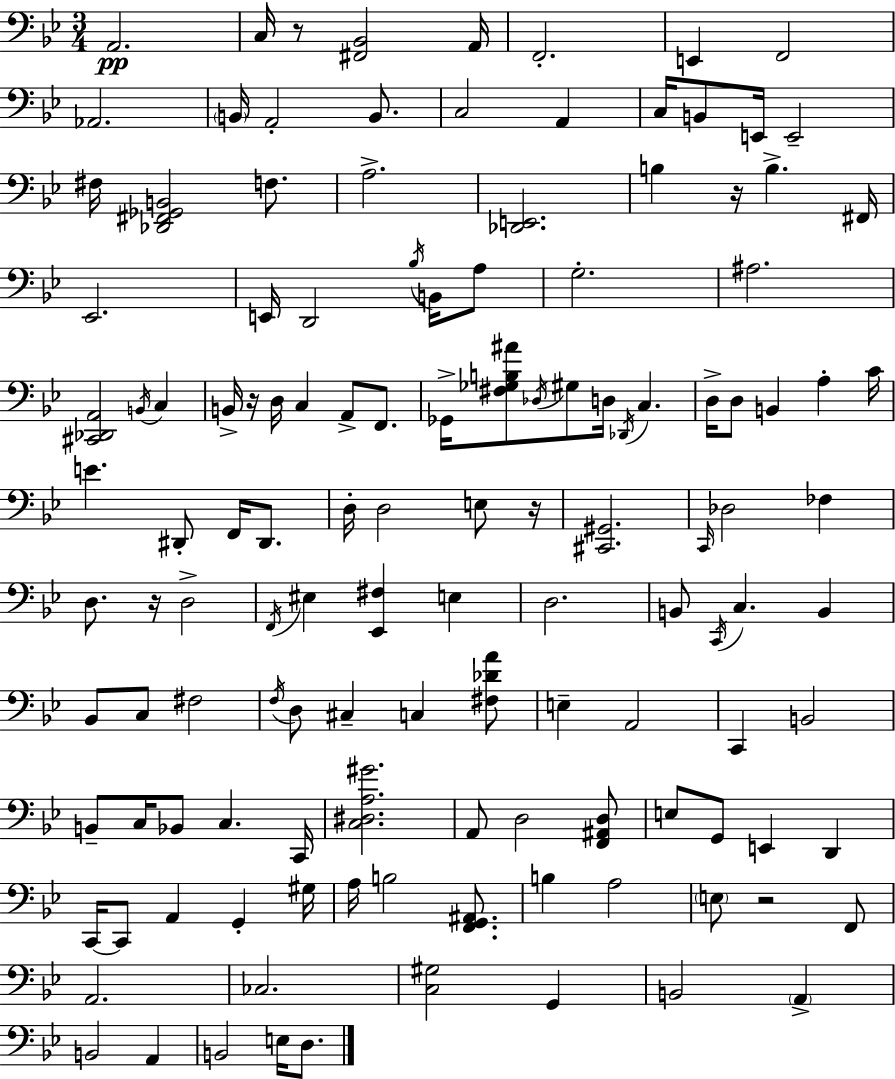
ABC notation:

X:1
T:
M:3/4
L:1/8
K:Gm clef=bass
!pp!A,,6 | C,/2 z [^F,,B,,]4 A,,/2 | .F,,6 | =E,,2 F,,4 |
_A,,6 | =B,,/2 .A,,4 =B,,3/2 | C,4 A,,2 | C,/2 =B,, =E,,/2 !tenuto!=E,,4 |
^F,/2 [_D,,^F,,_G,,=B,,]4 =F,3/2 | !accent!A,6 | [_D,,=E,,]6 | =B,2 z/2 !accent!=B,3 ^F,,/2 |
E,,6 | =E,,/2 D,,4 {/B,/2} =B,,/2 A, | .G,6 | ^A,6 |
[^C,,_D,,A,,]4 {/=B,,/2} =C,2 | !accent!=B,,/2 z/2 D,/2 C,2 !accent!A,, F,,3/2 | !accent!_G,,/2 [^F,_G,=B,^A] {/_D,/2} ^G, =D,/2 {/_D,,/2} C,3 | !accent!D,/2 D, =B,,2 .A,2 C/2 |
=E3 .^D,, F,,/2 ^D,,3/2 | .D,/2 D,4 =E, z/2 | [^C,,^G,,]6 | {C,,/2} _D,4 _F,2 |
D,3/2 z/2 !accent!D,4 | {/F,,/2} ^E,2 [_E,,^F,]2 =E,2 | D,6 | =B,, {/C,,/2} C,3 =B,,2 |
B,, C, ^F,4 | {/F,/2} D, !tenuto!^C,2 =C,2 [^F,_DA] | !tenuto!=E,2 A,,4 | C,,2 =B,,4 |
!tenuto!=B,, C,/2 _B,, C,3 C,,/2 | [C,^D,A,^G]6 | A,, D,4 [F,,^A,,D,] | =E, G,, =E,,2 D,,2 |
C,,/2- C,, A,,2 .G,,2 ^G,/2 | A,/2 =B,4 [F,,G,,^A,,]3/2 | =B,2 A,4 | =E, z4 F,, |
A,,6 | _C,6 | [C,^G,]4 =G,,2 | =B,,4 !accent!A,,2 |
=B,,4 A,,2 | =B,,4 =E,/2 D,3/2 |]